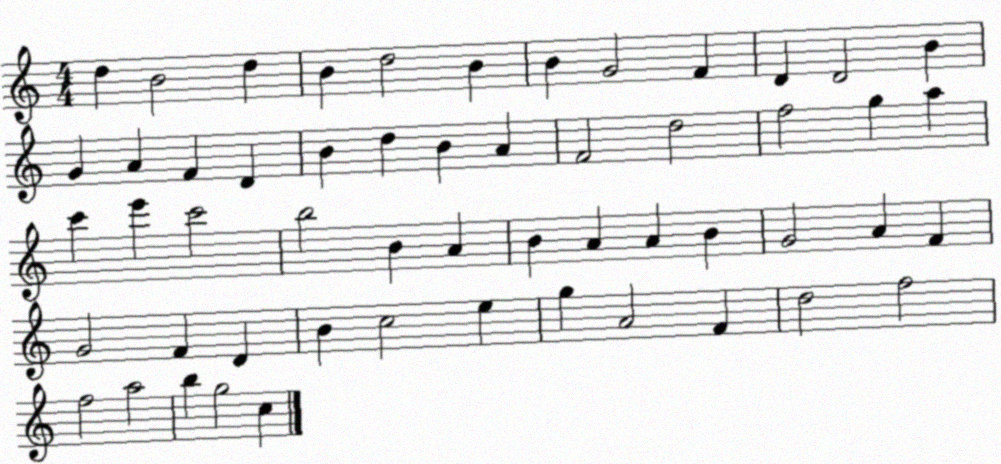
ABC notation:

X:1
T:
M:4/4
L:1/8
K:C
d2 B4 d2 | B2 d4 B2 | B2 G4 F2 | D2 D4 B2 |
G2 A2 F2 D2 | B2 d2 B2 A2 | F4 d4 | f4 g2 a2 |
c'2 e'2 c'4 | b4 B2 A2 | B2 A2 A2 B2 | G4 A2 F2 |
G4 F2 D2 | B2 c4 e2 | g2 A4 F2 | d4 f4 |
f4 a4 | b2 g4 c2 |]